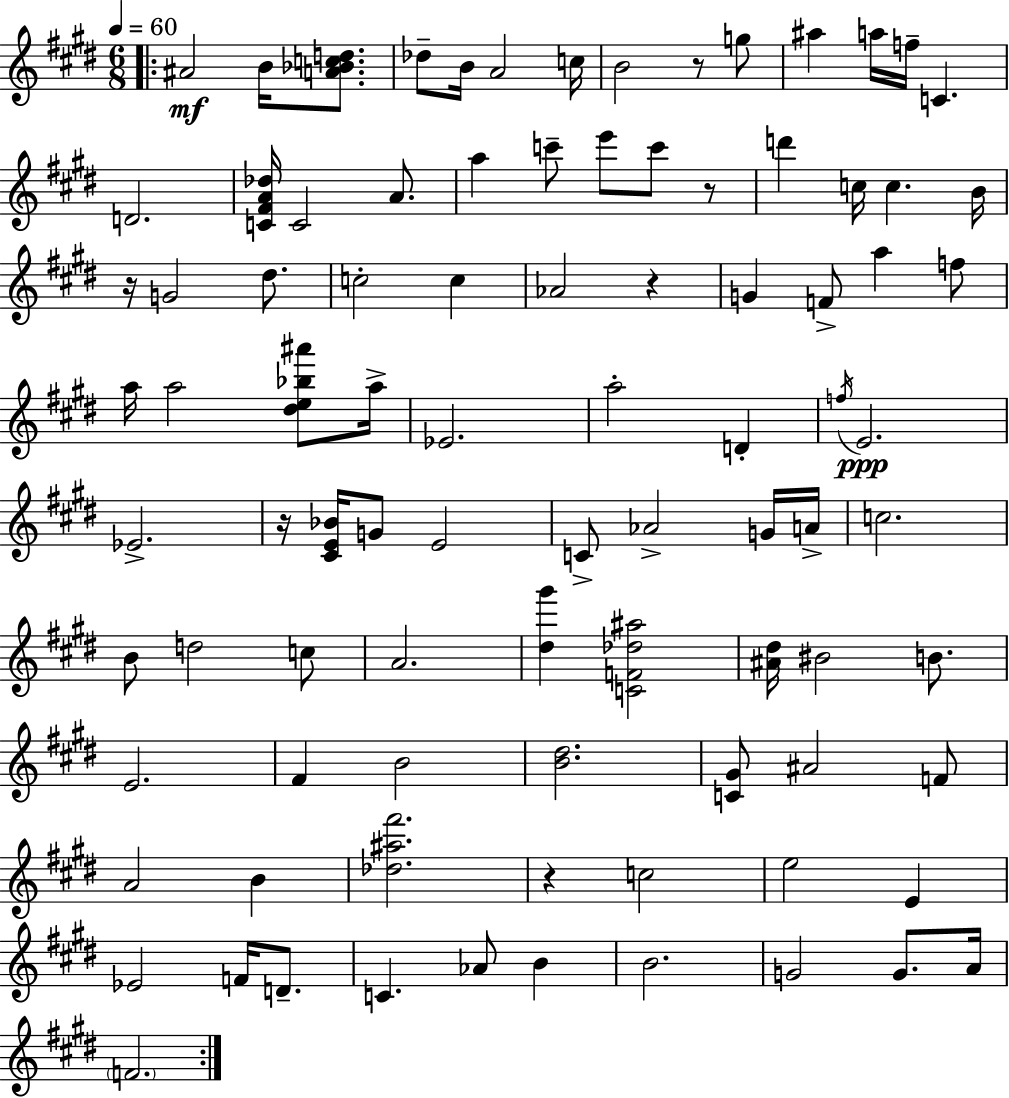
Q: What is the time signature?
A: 6/8